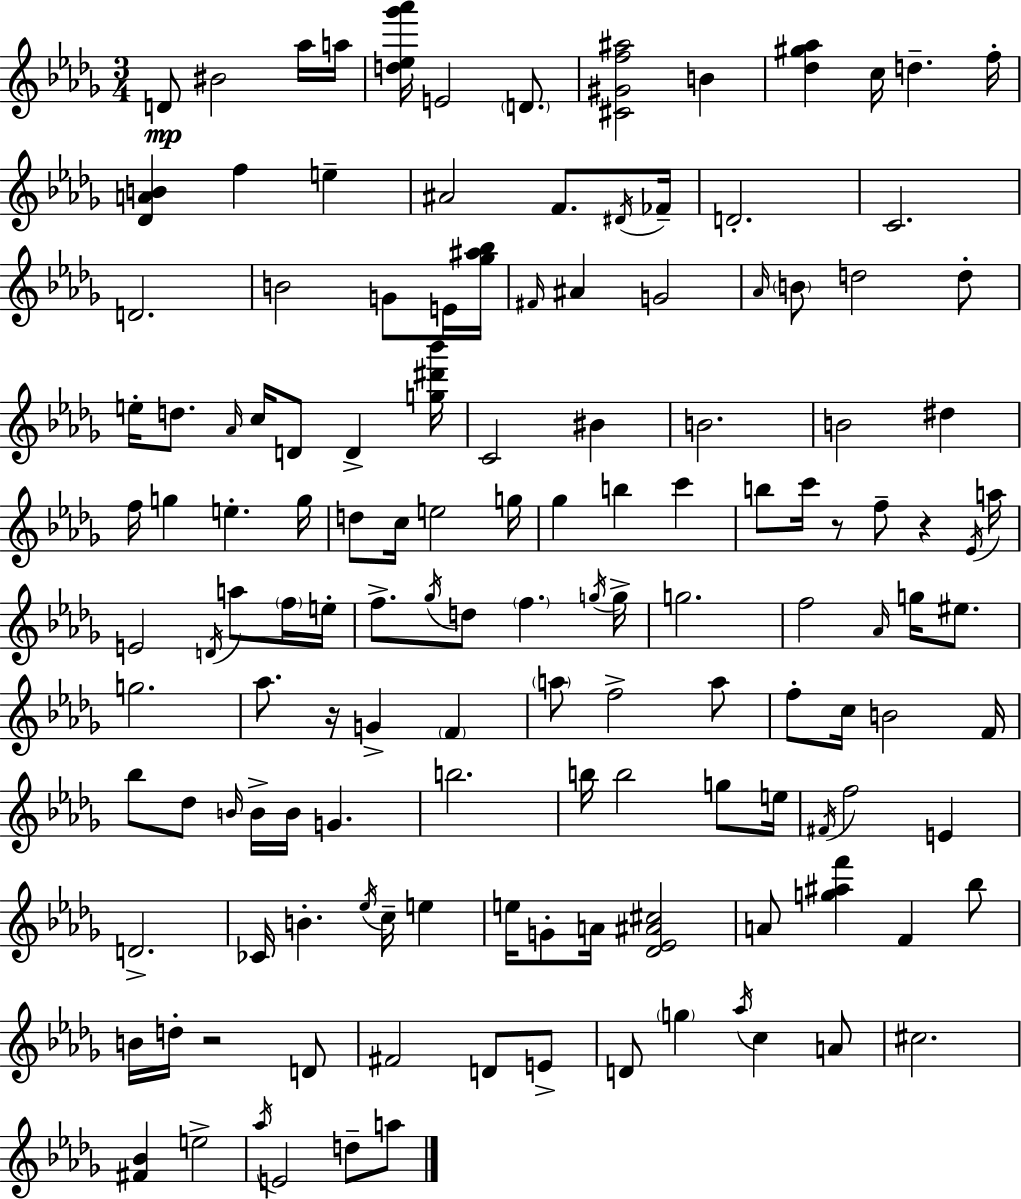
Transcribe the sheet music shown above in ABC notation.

X:1
T:
M:3/4
L:1/8
K:Bbm
!mp!=D ^B4 a/2 =a/2 | [=deg'a']/2 =E4 =D3/2 | [^C^Gf^a]4 =B2 | [d^ga]2 c/2 !tenuto!=d3 .f/2 |
[D=A=B]2 f2 !tenuto!=e2 | ^A4 F3/2 {/^D/2} !tenuto!_F/2 | .=D6 | C6 |
=D6 | =B4 =G =E/2 [_g^a_b]/2 | {^F/2} ^A2 =G4 | {A/2} =B =d4 .=d |
.=e/2 =d3/2 {A/2} c/2 =D !accent!=D2 [=g^d'b']/2 | C4 ^B2 | =B6 | =B4 ^d2 |
f/2 =g2 .=e3 =g/2 | =d c/2 =e4 =g/2 | g2 =b2 c'2 | =b c'/2 z !tenuto!f z2 {/E/2} =a/2 |
=E4 {/=D/2} =a f/2 .=e/2 | !accent!f3/2 {/g/2} =d f3 {/=g/2} !accent!=g/2 | =g6 | f4 {A/2} =g/2 ^e3/2 |
=g6 | a3/2 z/2 !accent!=G2 F2 | =a !accent!f4 =a | .f c/2 =B4 F/2 |
b d {=B/2} !accent!=B/2 =B/2 =G3 | =b6 | =b/2 =b4 =g =e/2 | {/^F/2} =f4 =E2 |
!accent!=D6 | _C/2 .=B3 {/e/2} !tenuto!=c/2 =e2 | =e/2 .=G =A/2 [D_E^A^c]4 | =A [=g^af']2 F2 b |
=B/2 .=d/2 z4 =D | ^F4 =D !accent!=E | =D =g2 {/a/2} c2 =A | ^c6 |
[^FB]2 !accent!=e4 | {/a/2} =E4 !tenuto!=d =a |]